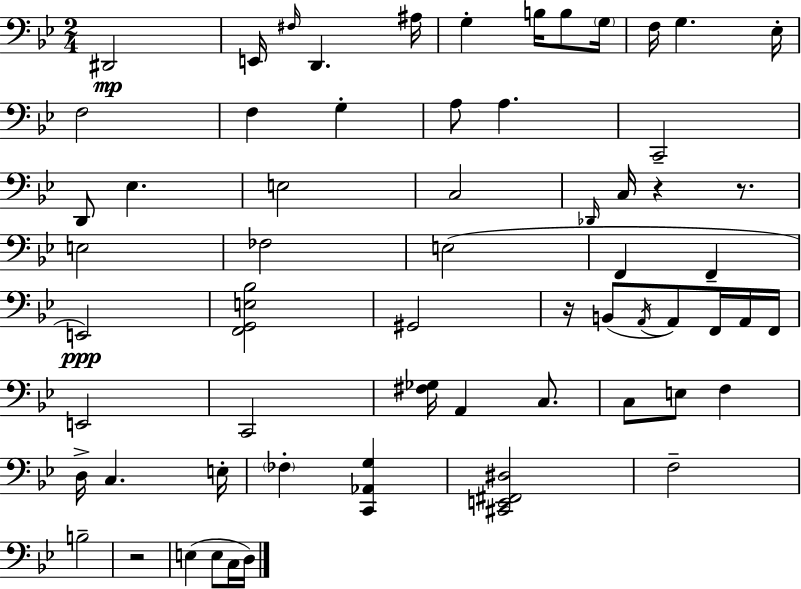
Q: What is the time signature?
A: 2/4